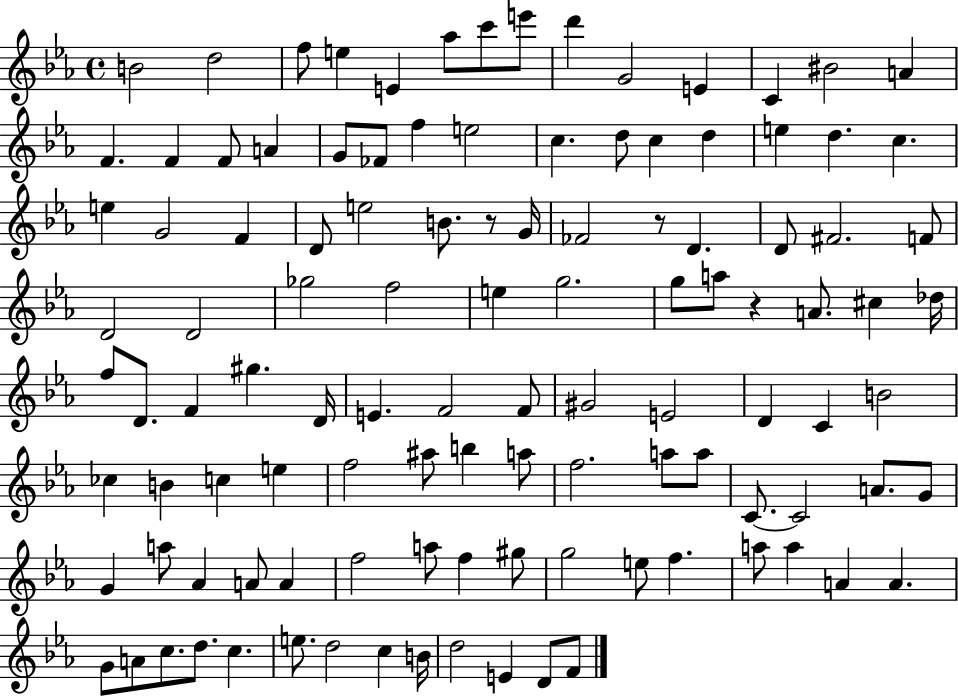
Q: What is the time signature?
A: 4/4